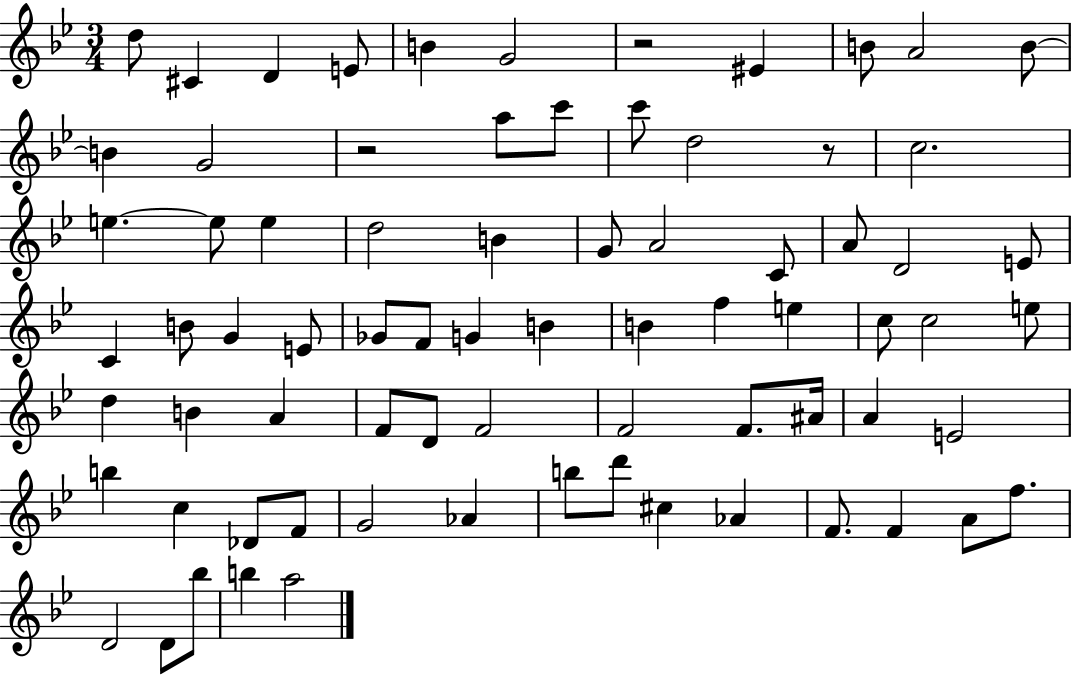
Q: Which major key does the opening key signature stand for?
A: Bb major